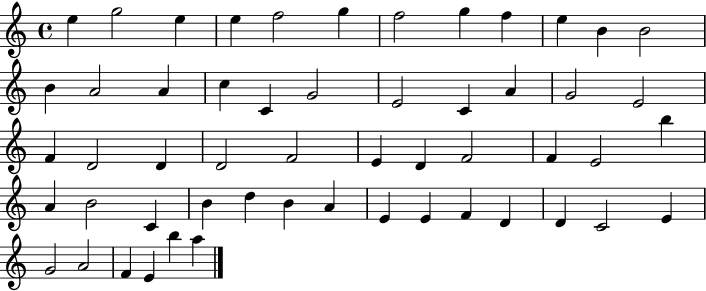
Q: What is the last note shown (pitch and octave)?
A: A5